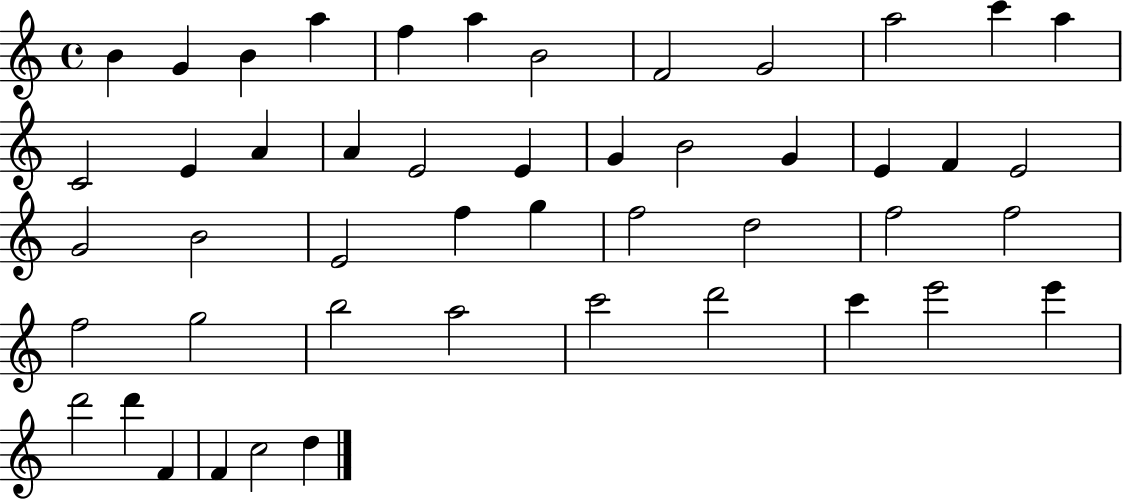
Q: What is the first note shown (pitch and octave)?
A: B4